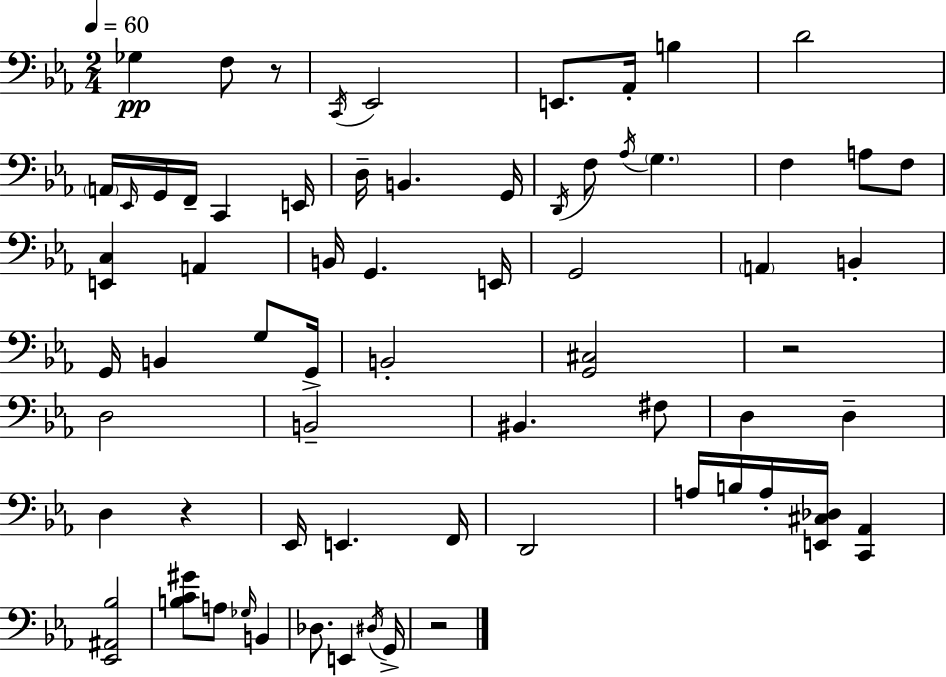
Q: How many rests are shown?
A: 4